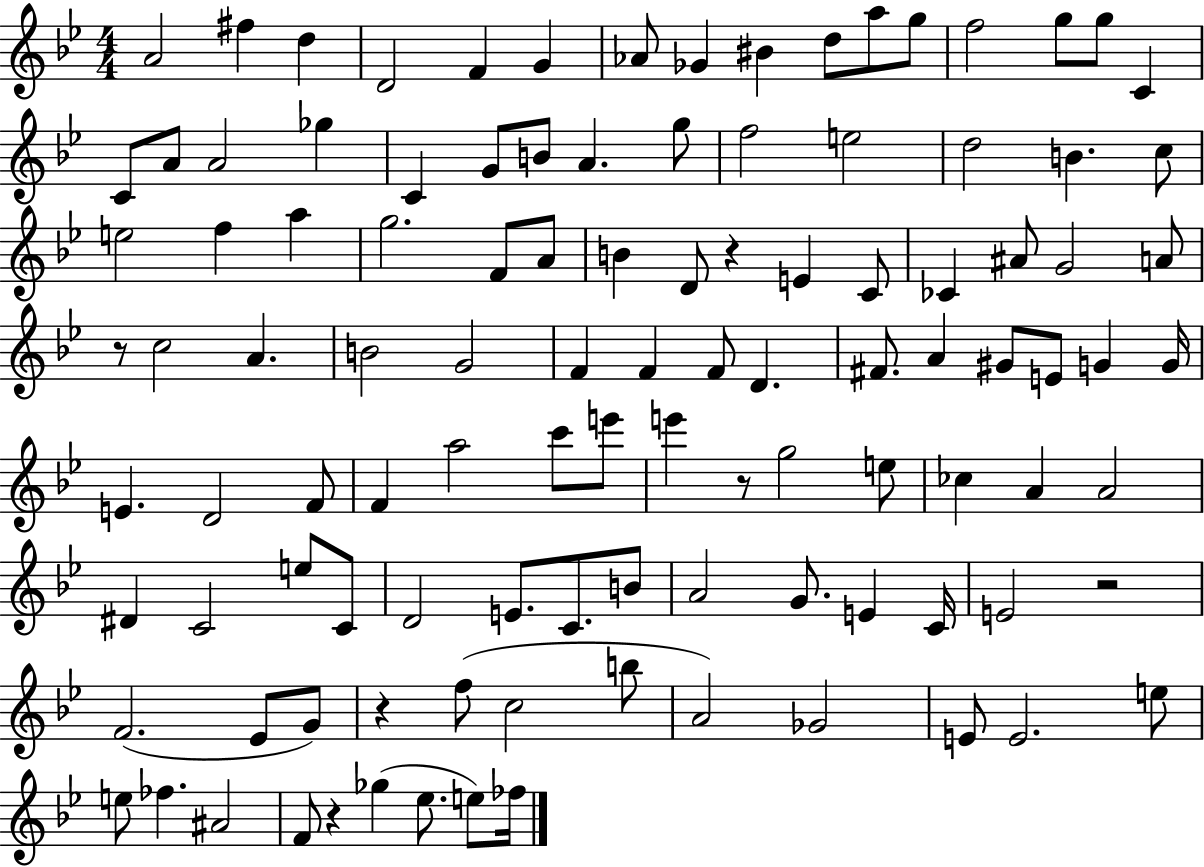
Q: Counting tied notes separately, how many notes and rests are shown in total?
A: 109